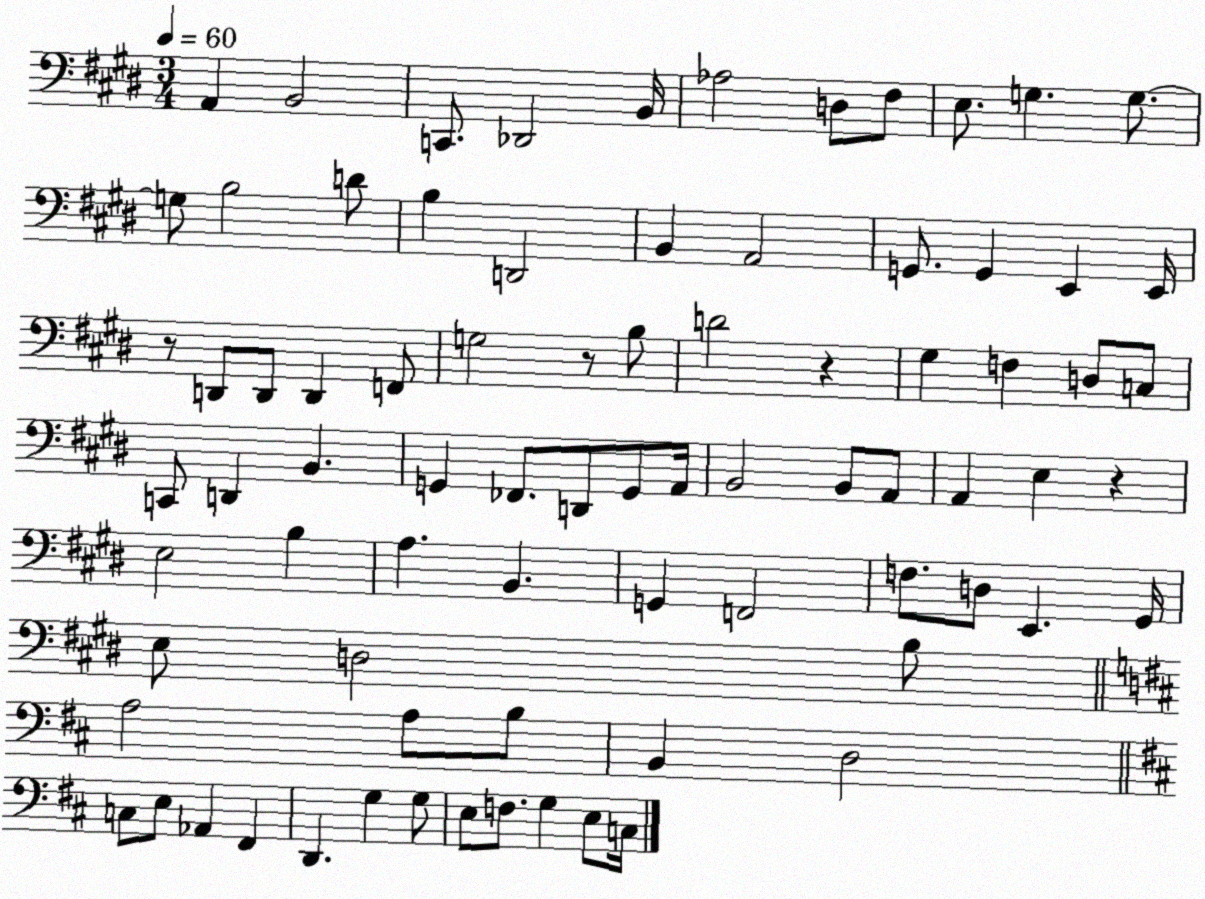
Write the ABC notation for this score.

X:1
T:
M:3/4
L:1/8
Q:1/4=60
K:E clef=bass
A,,2 B,,4 | =C,,3/2 _D,,4 B,,/2 | _A,4 =D, F, | E,3/2 =G,3 =G,3/2- |
=G, B,4 =D | B,2 =D,,4 | B,,2 A,,4 | =G,,3/2 =G,,2 E,,2 E,,/2 |
z =D,, =D,, =D,,2 =F,, | =G,4 z B, | =D4 z2 | G,2 =F,2 =D, =C, |
=C,, =D,,2 B,,3 | =G,,2 _F,,3/2 =D,, =G,, A,,/2 | B,,4 B,, A,, | A,,2 E,2 z2 |
E,4 B,2 | A,3 B,,3 | =G,,2 =F,,4 | =F,3/2 =D, E,,3 G,,/2 |
E, =D,4 B, ||
K:D clef=bass
A,4 A, B, | B,,2 D,4 ||
K:D clef=bass
=C, E, _A,,2 F,,2 | D,,3 G,2 G, | E, =F,3/2 G,2 E, =C,/2 |]